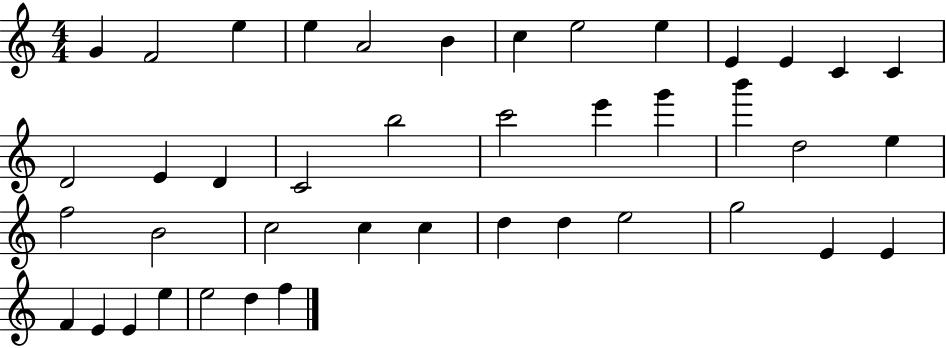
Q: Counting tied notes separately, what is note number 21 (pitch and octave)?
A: G6